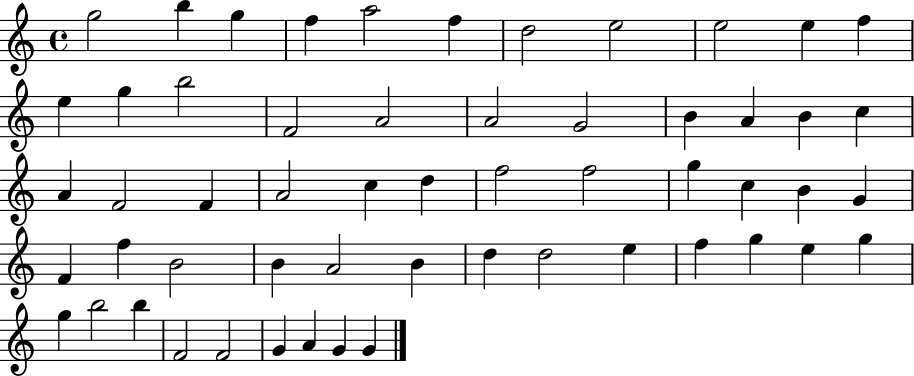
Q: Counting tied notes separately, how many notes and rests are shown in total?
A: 56